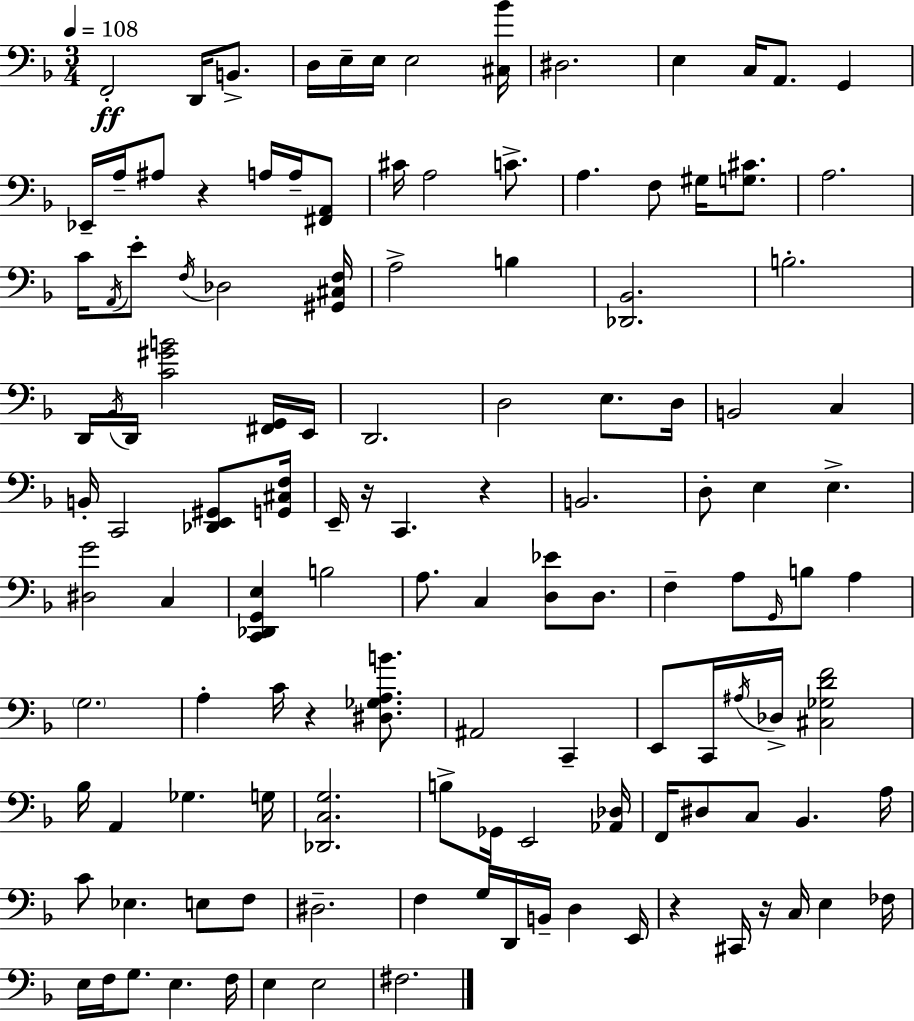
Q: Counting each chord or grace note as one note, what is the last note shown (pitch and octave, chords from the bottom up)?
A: F#3